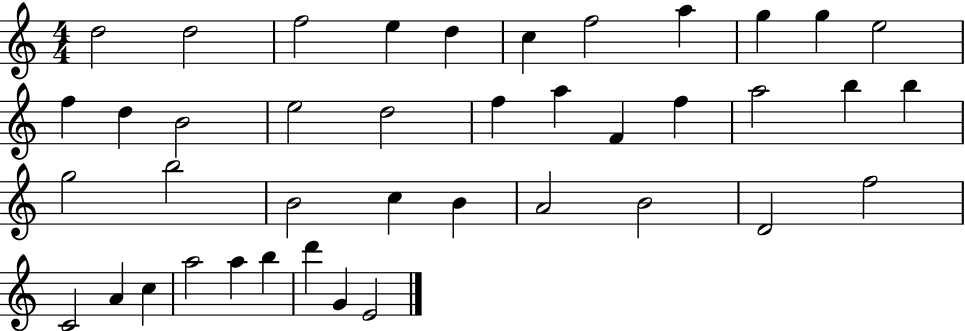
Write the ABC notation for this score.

X:1
T:
M:4/4
L:1/8
K:C
d4 d4 | f4 e2 d2 | c2 f4 a2 | g2 g2 e4 |
f2 d2 B4 | e4 d4 | f2 a2 F2 f2 | a4 b2 b2 |
g4 b4 | B4 c2 B2 | A4 B4 | D4 f4 |
C4 A2 c2 | a4 a2 b2 | d'2 G2 E4 |]